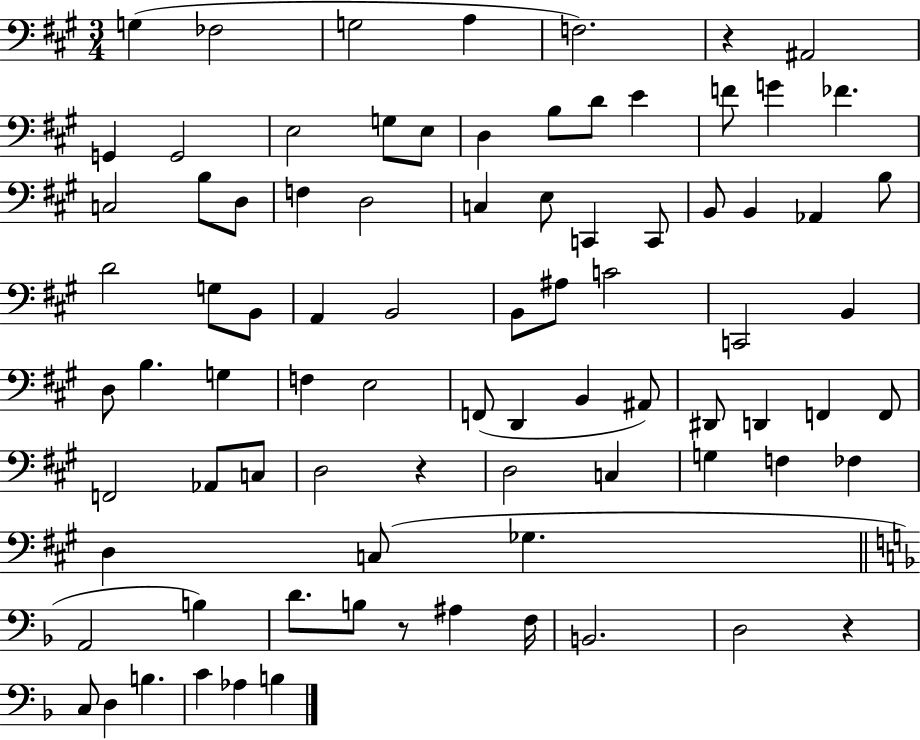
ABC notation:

X:1
T:
M:3/4
L:1/8
K:A clef=bass
(=G,2 _F,4 | =G,4 A,2 | =F,6) | z2 ^A,,4 |
=G,,2 =G,,4 | E,4 =G, E, | D,2 B, D E2 | =F =G2 _F3 |
=C,4 B, D, | =F,2 D,4 | =C,2 E, =C,,2 =C,, | B,, B,,2 _A,,2 B, |
D4 =G, B,, | A,,2 B,,4 | B,, ^A, =C4 | =C,,4 B,,2 |
D, B,3 =G,2 | =F,2 E,4 | (=F,, D,,2 B,,2 ^A,,) | ^D,, =D,,2 =F,,2 =F,, |
=F,,4 _A,, =C, | D,4 z2 | D,4 =C,2 | =G,2 =F,2 _F,2 |
D,2 (=C, _G,3 ||
K:F clef=bass
A,,4 =B,2) | D3/2 =B, z ^A,2 F,/2 | =B,,6 | D,4 z2 |
C, D,2 =B,3 | C2 _A,2 =B,2 |]